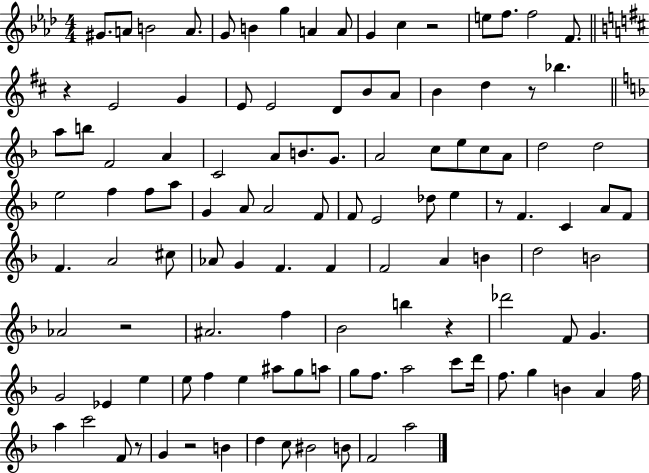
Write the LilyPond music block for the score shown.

{
  \clef treble
  \numericTimeSignature
  \time 4/4
  \key aes \major
  gis'8. a'8 b'2 a'8. | g'8 b'4 g''4 a'4 a'8 | g'4 c''4 r2 | e''8 f''8. f''2 f'8. | \break \bar "||" \break \key d \major r4 e'2 g'4 | e'8 e'2 d'8 b'8 a'8 | b'4 d''4 r8 bes''4. | \bar "||" \break \key f \major a''8 b''8 f'2 a'4 | c'2 a'8 b'8. g'8. | a'2 c''8 e''8 c''8 a'8 | d''2 d''2 | \break e''2 f''4 f''8 a''8 | g'4 a'8 a'2 f'8 | f'8 e'2 des''8 e''4 | r8 f'4. c'4 a'8 f'8 | \break f'4. a'2 cis''8 | aes'8 g'4 f'4. f'4 | f'2 a'4 b'4 | d''2 b'2 | \break aes'2 r2 | ais'2. f''4 | bes'2 b''4 r4 | des'''2 f'8 g'4. | \break g'2 ees'4 e''4 | e''8 f''4 e''4 ais''8 g''8 a''8 | g''8 f''8. a''2 c'''8 d'''16 | f''8. g''4 b'4 a'4 f''16 | \break a''4 c'''2 f'8 r8 | g'4 r2 b'4 | d''4 c''8 bis'2 b'8 | f'2 a''2 | \break \bar "|."
}